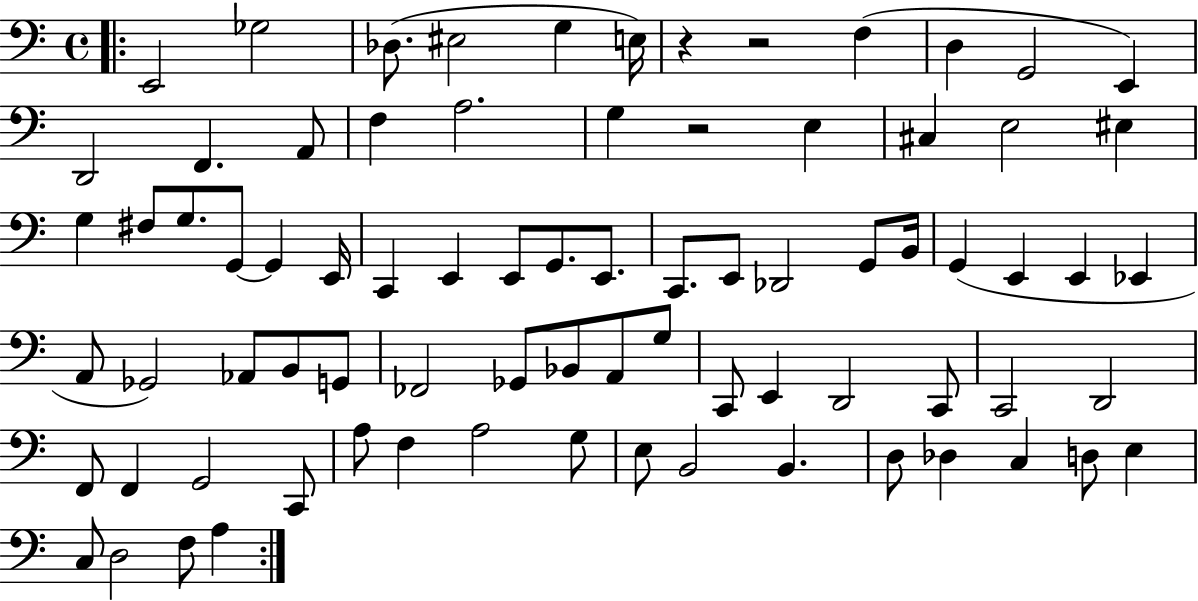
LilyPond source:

{
  \clef bass
  \time 4/4
  \defaultTimeSignature
  \key c \major
  \repeat volta 2 { \bar ".|:" e,2 ges2 | des8.( eis2 g4 e16) | r4 r2 f4( | d4 g,2 e,4) | \break d,2 f,4. a,8 | f4 a2. | g4 r2 e4 | cis4 e2 eis4 | \break g4 fis8 g8. g,8~ g,4 e,16 | c,4 e,4 e,8 g,8. e,8. | c,8. e,8 des,2 g,8 b,16 | g,4( e,4 e,4 ees,4 | \break a,8 ges,2) aes,8 b,8 g,8 | fes,2 ges,8 bes,8 a,8 g8 | c,8 e,4 d,2 c,8 | c,2 d,2 | \break f,8 f,4 g,2 c,8 | a8 f4 a2 g8 | e8 b,2 b,4. | d8 des4 c4 d8 e4 | \break c8 d2 f8 a4 | }
}